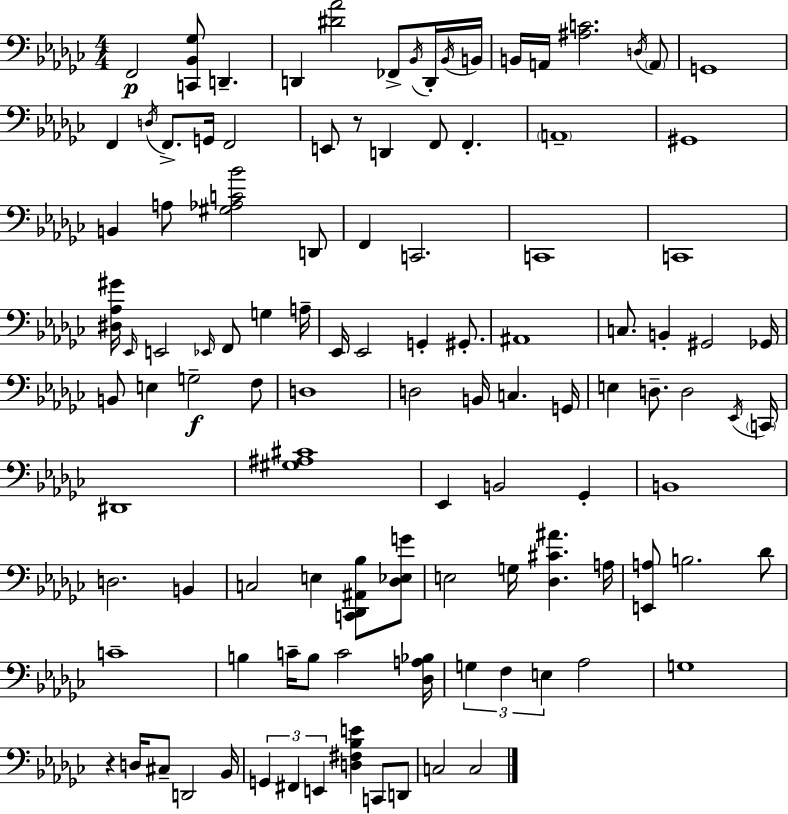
{
  \clef bass
  \numericTimeSignature
  \time 4/4
  \key ees \minor
  f,2\p <c, bes, ges>8 d,4.-- | d,4 <dis' aes'>2 fes,8-> \acciaccatura { bes,16 } d,16-. \acciaccatura { bes,16 } b,16 | b,16 a,16 <ais c'>2. \acciaccatura { d16 } \parenthesize a,8 | g,1 | \break f,4 \acciaccatura { d16 } f,8.-> g,16 f,2 | e,8 r8 d,4 f,8 f,4.-. | \parenthesize a,1-- | gis,1 | \break b,4 a8 <gis aes c' bes'>2 d,8 | f,4 c,2. | c,1 | c,1 | \break <dis aes gis'>16 \grace { ees,16 } e,2 \grace { ees,16 } f,8 g4 a16-- | ees,16 ees,2 g,4-. gis,8.-. | ais,1 | c8. b,4-. gis,2 ges,16 | \break b,8 e4 g2--\f f8 | d1 | d2 b,16 c4. g,16 | e4 d8.-- d2 \acciaccatura { ees,16 } \parenthesize c,16 | \break dis,1 | <gis ais cis'>1 | ees,4 b,2 ges,4-. | b,1 | \break d2. b,4 | c2 e4 <c, des, ais, bes>8 <des ees g'>8 | e2 g16 <des cis' ais'>4. a16 | <e, a>8 b2. des'8 | \break c'1-- | b4 c'16-- b8 c'2 <des a bes>16 | \tuplet 3/2 { g4 f4 e4 } aes2 | g1 | \break r4 d16 cis8-- d,2 bes,16 | \tuplet 3/2 { g,4 fis,4 e,4 } <d fis bes e'>4 c,8 d,8 | c2 c2 | \bar "|."
}